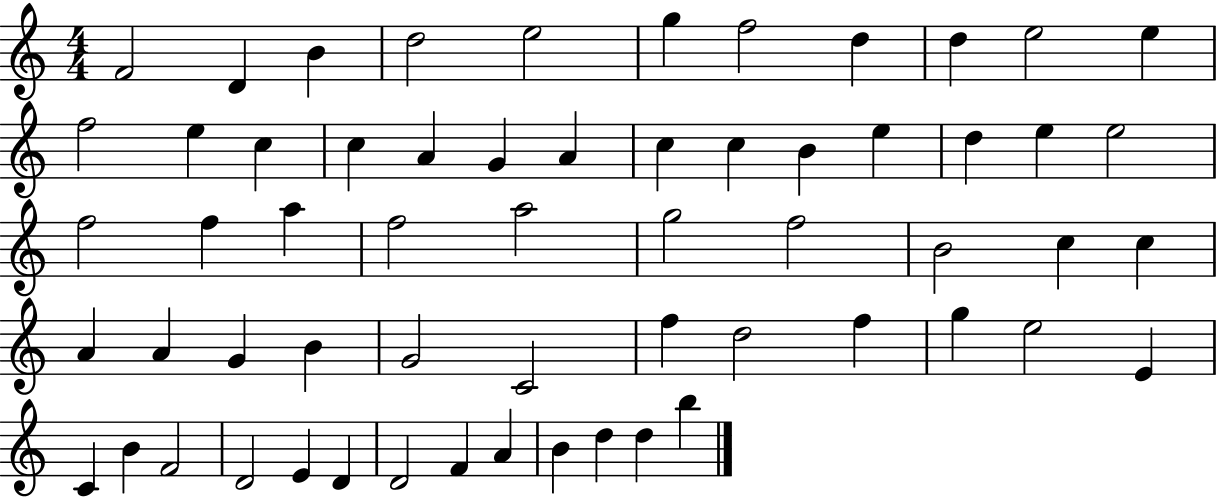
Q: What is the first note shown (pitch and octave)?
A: F4